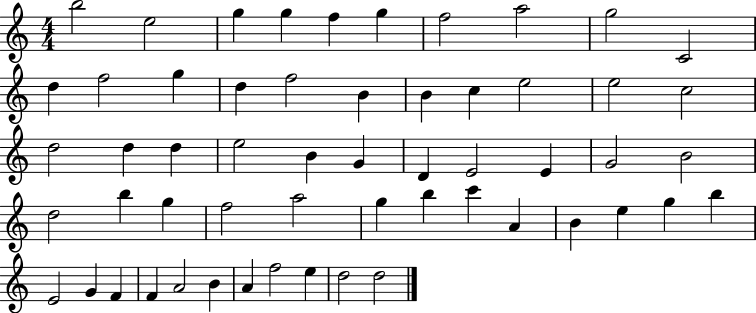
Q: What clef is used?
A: treble